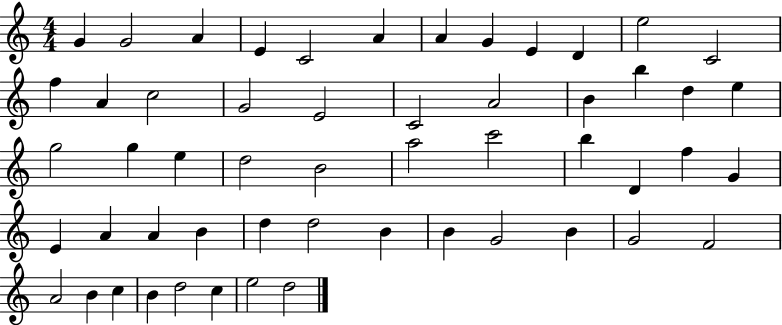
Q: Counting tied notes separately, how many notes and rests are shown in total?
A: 54